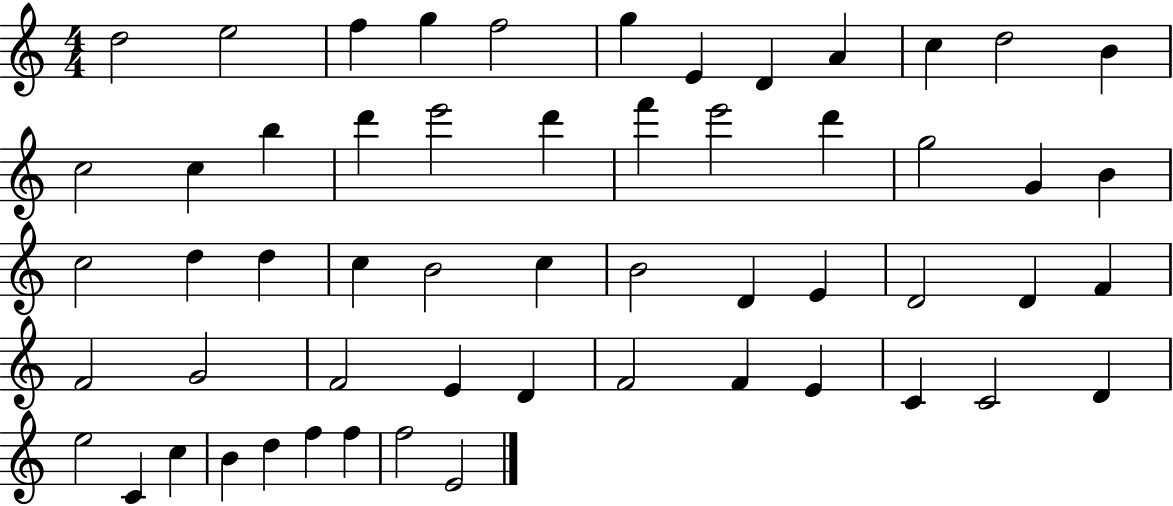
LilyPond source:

{
  \clef treble
  \numericTimeSignature
  \time 4/4
  \key c \major
  d''2 e''2 | f''4 g''4 f''2 | g''4 e'4 d'4 a'4 | c''4 d''2 b'4 | \break c''2 c''4 b''4 | d'''4 e'''2 d'''4 | f'''4 e'''2 d'''4 | g''2 g'4 b'4 | \break c''2 d''4 d''4 | c''4 b'2 c''4 | b'2 d'4 e'4 | d'2 d'4 f'4 | \break f'2 g'2 | f'2 e'4 d'4 | f'2 f'4 e'4 | c'4 c'2 d'4 | \break e''2 c'4 c''4 | b'4 d''4 f''4 f''4 | f''2 e'2 | \bar "|."
}